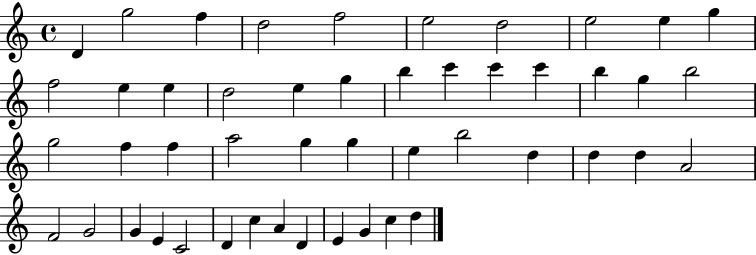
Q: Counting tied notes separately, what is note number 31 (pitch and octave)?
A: B5